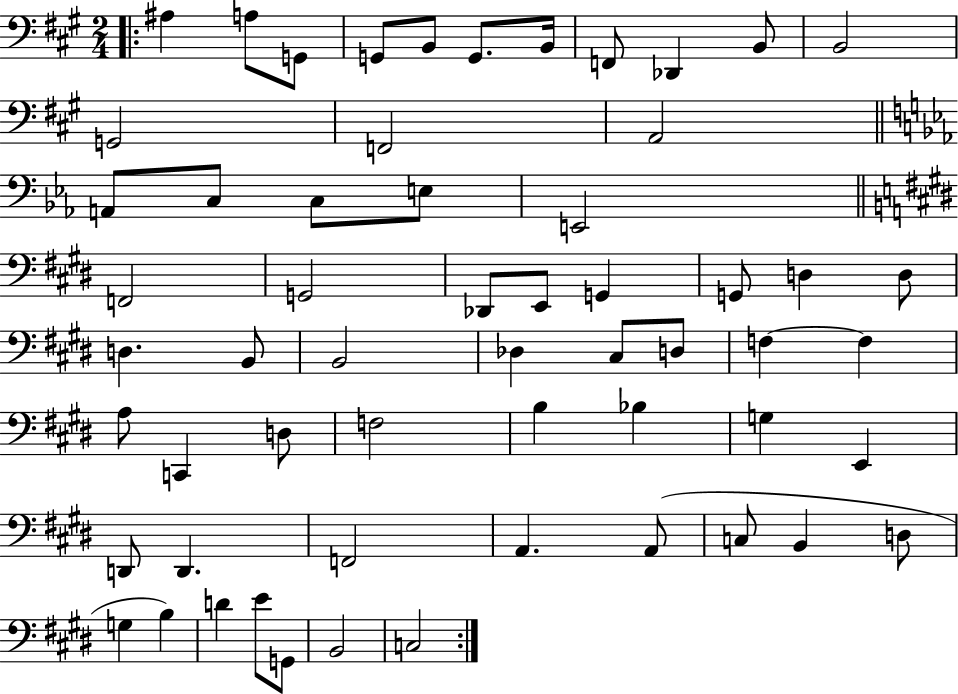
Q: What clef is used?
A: bass